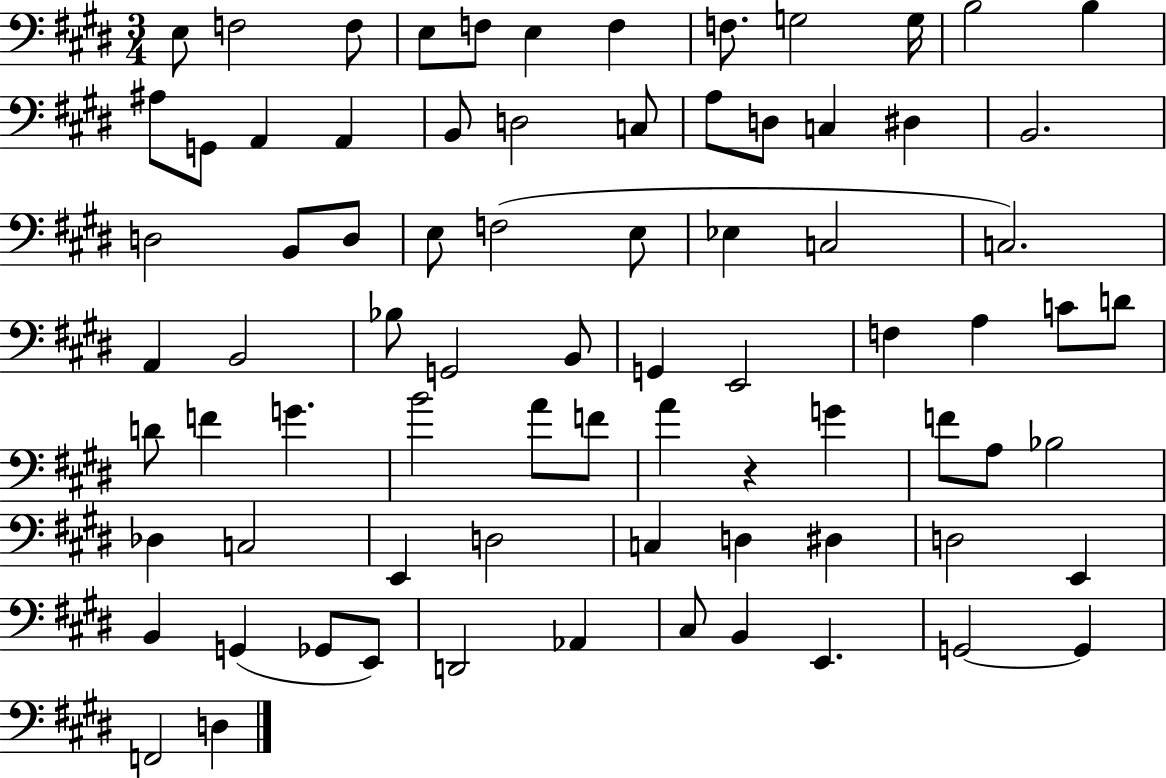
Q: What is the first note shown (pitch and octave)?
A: E3